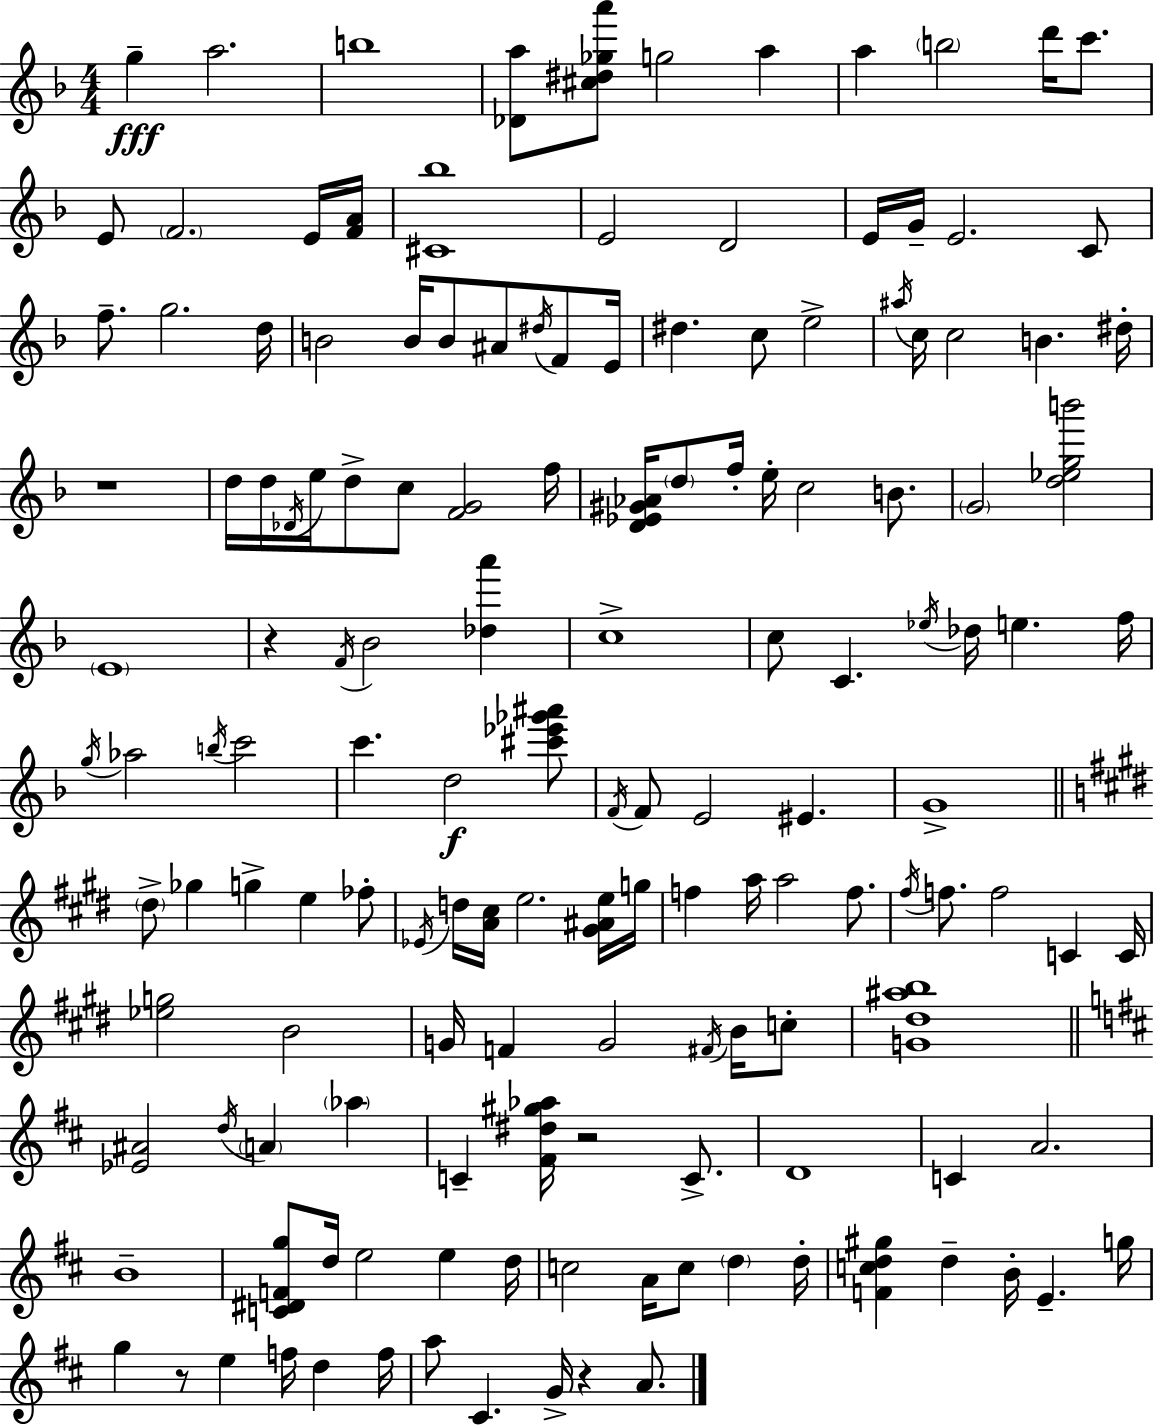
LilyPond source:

{
  \clef treble
  \numericTimeSignature
  \time 4/4
  \key f \major
  g''4--\fff a''2. | b''1 | <des' a''>8 <cis'' dis'' ges'' a'''>8 g''2 a''4 | a''4 \parenthesize b''2 d'''16 c'''8. | \break e'8 \parenthesize f'2. e'16 <f' a'>16 | <cis' bes''>1 | e'2 d'2 | e'16 g'16-- e'2. c'8 | \break f''8.-- g''2. d''16 | b'2 b'16 b'8 ais'8 \acciaccatura { dis''16 } f'8 e'16 | dis''4. c''8 e''2-> | \acciaccatura { ais''16 } c''16 c''2 b'4. dis''16-. | \break r1 | d''16 d''16 \acciaccatura { des'16 } e''16 d''8-> c''8 <f' g'>2 f''16 | <d' ees' gis' aes'>16 \parenthesize d''8 f''16-. e''16-. c''2 b'8. | \parenthesize g'2 <d'' ees'' g'' b'''>2 | \break \parenthesize e'1 | r4 \acciaccatura { f'16 } bes'2 <des'' a'''>4 | c''1-> | c''8 c'4. \acciaccatura { ees''16 } des''16 e''4. f''16 | \break \acciaccatura { g''16 } aes''2 \acciaccatura { b''16 } c'''2 | c'''4. d''2\f <cis''' ees''' ges''' ais'''>8 | \acciaccatura { f'16 } f'8 e'2 eis'4. | g'1-> | \break \bar "||" \break \key e \major \parenthesize dis''8-> ges''4 g''4-> e''4 fes''8-. | \acciaccatura { ees'16 } d''16 <a' cis''>16 e''2. <gis' ais' e''>16 g''16 | f''4 a''16 a''2 f''8. | \acciaccatura { fis''16 } f''8. f''2 c'4 c'16 | \break <ees'' g''>2 b'2 | g'16 f'4 g'2 \acciaccatura { fis'16 } b'16 c''8-. | <g' dis'' ais'' b''>1 | \bar "||" \break \key b \minor <ees' ais'>2 \acciaccatura { d''16 } \parenthesize a'4 \parenthesize aes''4 | c'4-- <fis' dis'' gis'' aes''>16 r2 c'8.-> | d'1 | c'4 a'2. | \break b'1-- | <c' dis' f' g''>8 d''16 e''2 e''4 d''16 | c''2 a'16 c''8 \parenthesize d''4 d''16-. | <f' c'' d'' gis''>4 d''4-- b'16-. e'4.-- g''16 | \break g''4 r8 e''4 f''16 d''4 f''16 | a''8 cis'4. g'16-> r4 a'8. | \bar "|."
}